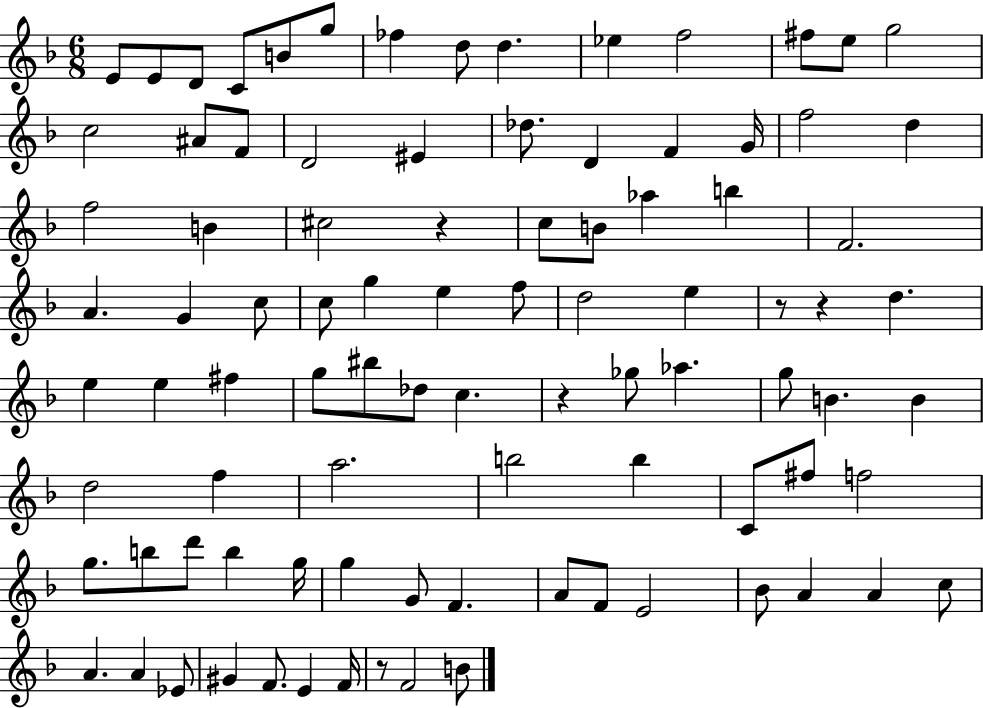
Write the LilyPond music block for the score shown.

{
  \clef treble
  \numericTimeSignature
  \time 6/8
  \key f \major
  e'8 e'8 d'8 c'8 b'8 g''8 | fes''4 d''8 d''4. | ees''4 f''2 | fis''8 e''8 g''2 | \break c''2 ais'8 f'8 | d'2 eis'4 | des''8. d'4 f'4 g'16 | f''2 d''4 | \break f''2 b'4 | cis''2 r4 | c''8 b'8 aes''4 b''4 | f'2. | \break a'4. g'4 c''8 | c''8 g''4 e''4 f''8 | d''2 e''4 | r8 r4 d''4. | \break e''4 e''4 fis''4 | g''8 bis''8 des''8 c''4. | r4 ges''8 aes''4. | g''8 b'4. b'4 | \break d''2 f''4 | a''2. | b''2 b''4 | c'8 fis''8 f''2 | \break g''8. b''8 d'''8 b''4 g''16 | g''4 g'8 f'4. | a'8 f'8 e'2 | bes'8 a'4 a'4 c''8 | \break a'4. a'4 ees'8 | gis'4 f'8. e'4 f'16 | r8 f'2 b'8 | \bar "|."
}